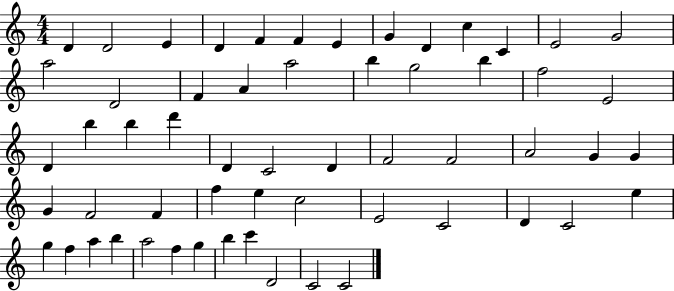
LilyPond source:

{
  \clef treble
  \numericTimeSignature
  \time 4/4
  \key c \major
  d'4 d'2 e'4 | d'4 f'4 f'4 e'4 | g'4 d'4 c''4 c'4 | e'2 g'2 | \break a''2 d'2 | f'4 a'4 a''2 | b''4 g''2 b''4 | f''2 e'2 | \break d'4 b''4 b''4 d'''4 | d'4 c'2 d'4 | f'2 f'2 | a'2 g'4 g'4 | \break g'4 f'2 f'4 | f''4 e''4 c''2 | e'2 c'2 | d'4 c'2 e''4 | \break g''4 f''4 a''4 b''4 | a''2 f''4 g''4 | b''4 c'''4 d'2 | c'2 c'2 | \break \bar "|."
}